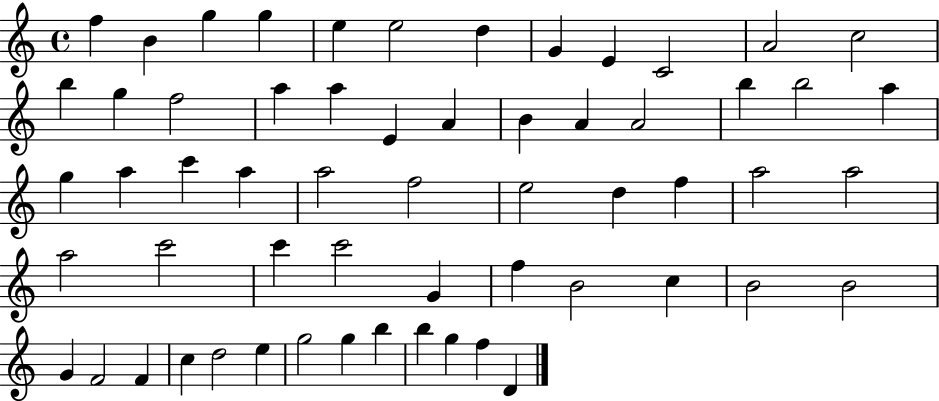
{
  \clef treble
  \time 4/4
  \defaultTimeSignature
  \key c \major
  f''4 b'4 g''4 g''4 | e''4 e''2 d''4 | g'4 e'4 c'2 | a'2 c''2 | \break b''4 g''4 f''2 | a''4 a''4 e'4 a'4 | b'4 a'4 a'2 | b''4 b''2 a''4 | \break g''4 a''4 c'''4 a''4 | a''2 f''2 | e''2 d''4 f''4 | a''2 a''2 | \break a''2 c'''2 | c'''4 c'''2 g'4 | f''4 b'2 c''4 | b'2 b'2 | \break g'4 f'2 f'4 | c''4 d''2 e''4 | g''2 g''4 b''4 | b''4 g''4 f''4 d'4 | \break \bar "|."
}